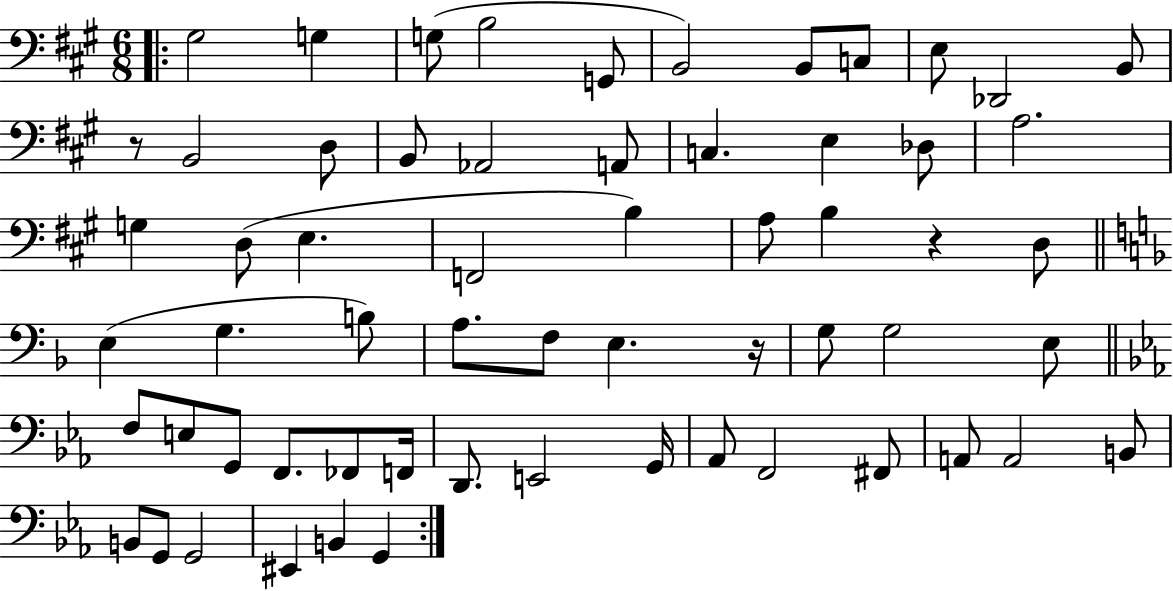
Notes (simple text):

G#3/h G3/q G3/e B3/h G2/e B2/h B2/e C3/e E3/e Db2/h B2/e R/e B2/h D3/e B2/e Ab2/h A2/e C3/q. E3/q Db3/e A3/h. G3/q D3/e E3/q. F2/h B3/q A3/e B3/q R/q D3/e E3/q G3/q. B3/e A3/e. F3/e E3/q. R/s G3/e G3/h E3/e F3/e E3/e G2/e F2/e. Fb2/e F2/s D2/e. E2/h G2/s Ab2/e F2/h F#2/e A2/e A2/h B2/e B2/e G2/e G2/h E#2/q B2/q G2/q